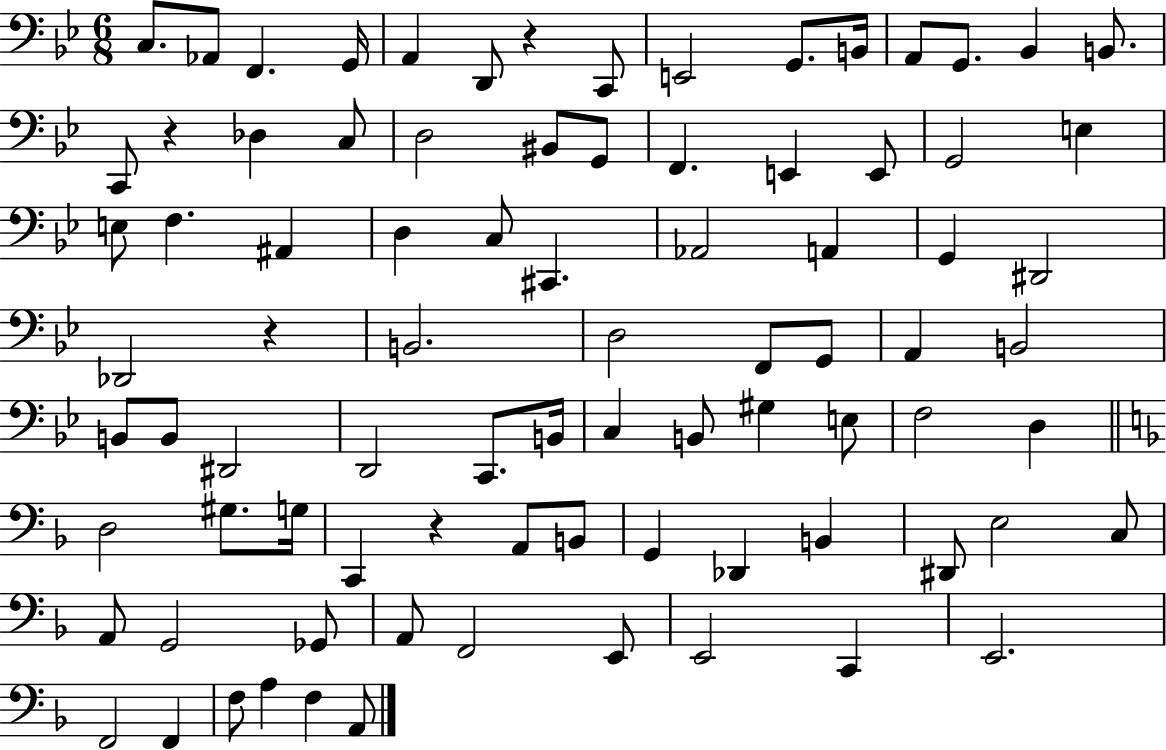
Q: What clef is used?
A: bass